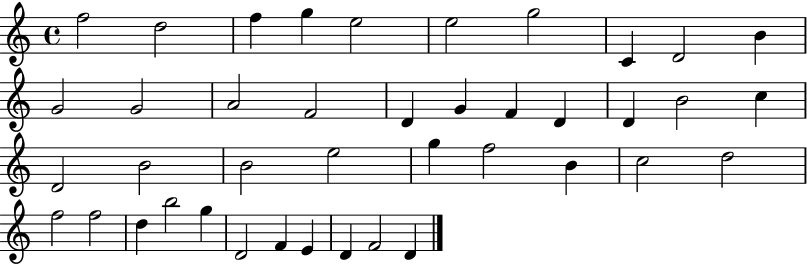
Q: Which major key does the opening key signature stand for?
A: C major